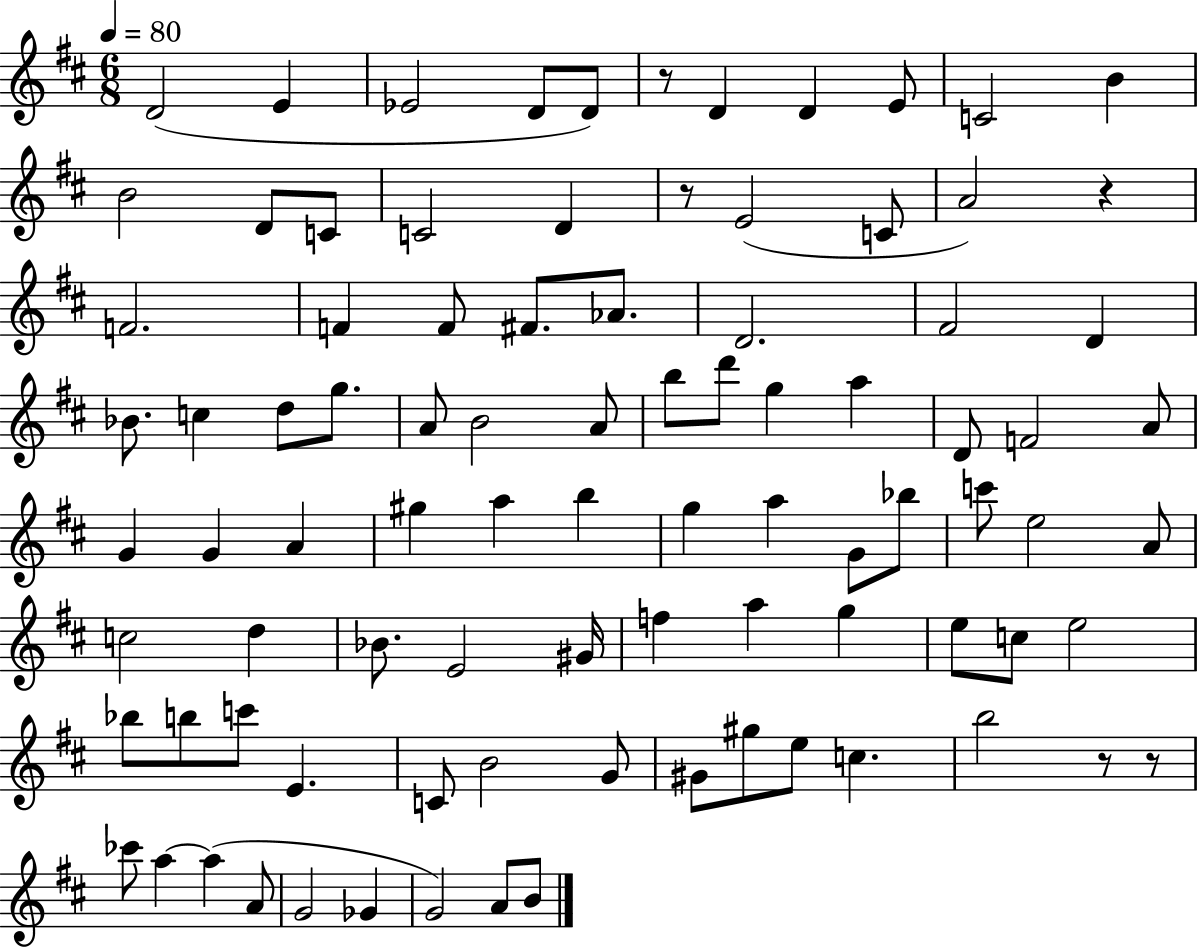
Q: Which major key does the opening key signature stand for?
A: D major